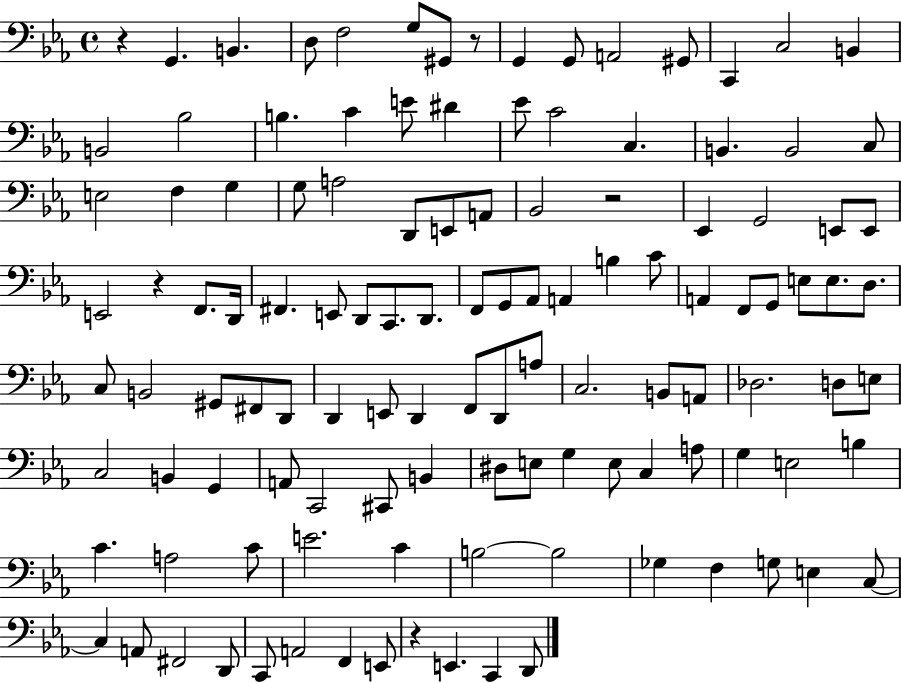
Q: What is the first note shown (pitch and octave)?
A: G2